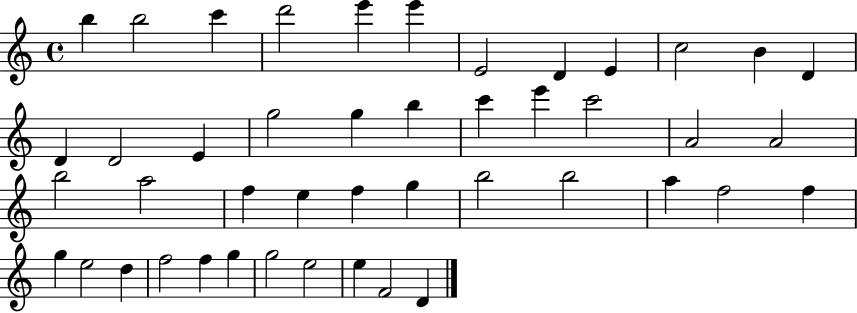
X:1
T:
M:C
L:1/8
K:C
b2 b4 c'2 | d'4 e'2 e'2 | E4 D2 E2 | c4 B2 D2 |
D2 D4 E2 | g4 g2 b2 | c'2 e'2 c'4 | A4 A4 |
b4 a4 | f2 e2 f2 g2 | b4 b4 | a2 f4 f2 |
g2 e4 d2 | f4 f2 g2 | g4 e4 | e2 F4 D2 |]